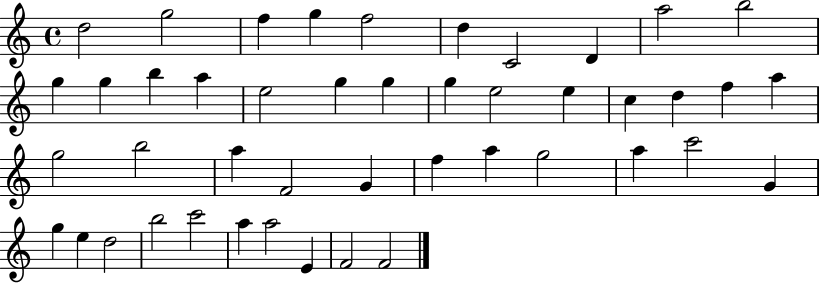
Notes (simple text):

D5/h G5/h F5/q G5/q F5/h D5/q C4/h D4/q A5/h B5/h G5/q G5/q B5/q A5/q E5/h G5/q G5/q G5/q E5/h E5/q C5/q D5/q F5/q A5/q G5/h B5/h A5/q F4/h G4/q F5/q A5/q G5/h A5/q C6/h G4/q G5/q E5/q D5/h B5/h C6/h A5/q A5/h E4/q F4/h F4/h